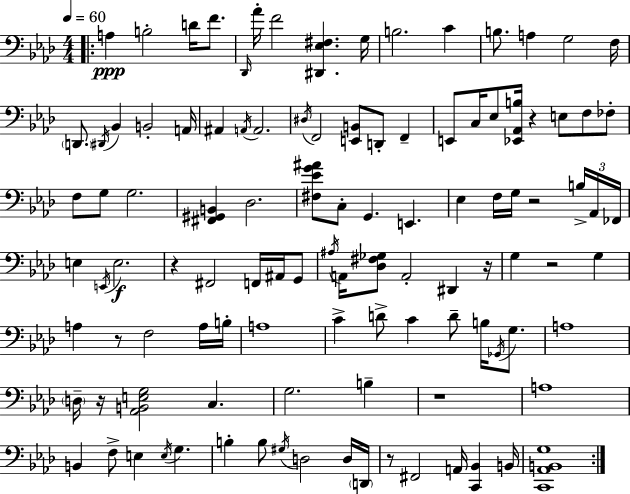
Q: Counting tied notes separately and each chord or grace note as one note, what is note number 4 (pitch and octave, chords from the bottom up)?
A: F4